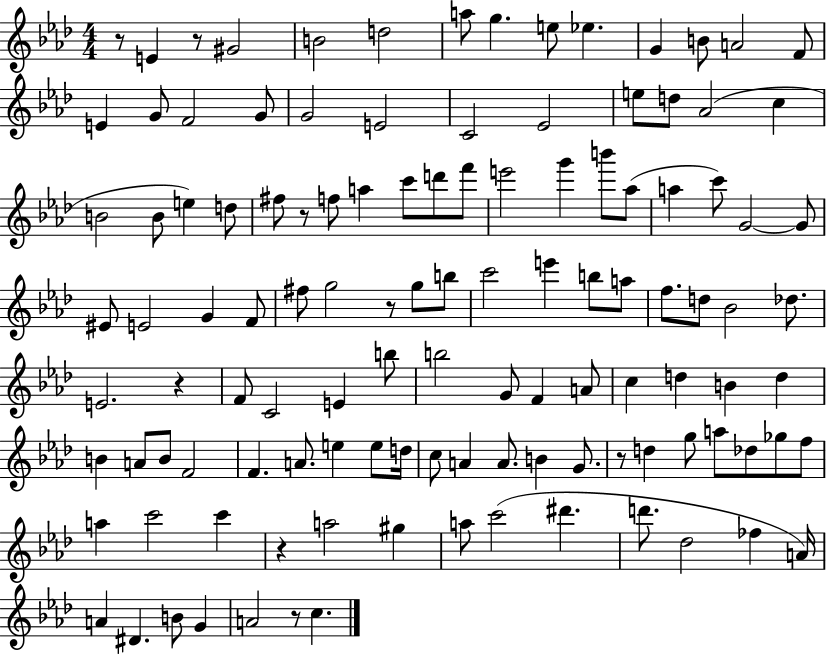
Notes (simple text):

R/e E4/q R/e G#4/h B4/h D5/h A5/e G5/q. E5/e Eb5/q. G4/q B4/e A4/h F4/e E4/q G4/e F4/h G4/e G4/h E4/h C4/h Eb4/h E5/e D5/e Ab4/h C5/q B4/h B4/e E5/q D5/e F#5/e R/e F5/e A5/q C6/e D6/e F6/e E6/h G6/q B6/e Ab5/e A5/q C6/e G4/h G4/e E#4/e E4/h G4/q F4/e F#5/e G5/h R/e G5/e B5/e C6/h E6/q B5/e A5/e F5/e. D5/e Bb4/h Db5/e. E4/h. R/q F4/e C4/h E4/q B5/e B5/h G4/e F4/q A4/e C5/q D5/q B4/q D5/q B4/q A4/e B4/e F4/h F4/q. A4/e. E5/q E5/e D5/s C5/e A4/q A4/e. B4/q G4/e. R/e D5/q G5/e A5/e Db5/e Gb5/e F5/e A5/q C6/h C6/q R/q A5/h G#5/q A5/e C6/h D#6/q. D6/e. Db5/h Fb5/q A4/s A4/q D#4/q. B4/e G4/q A4/h R/e C5/q.